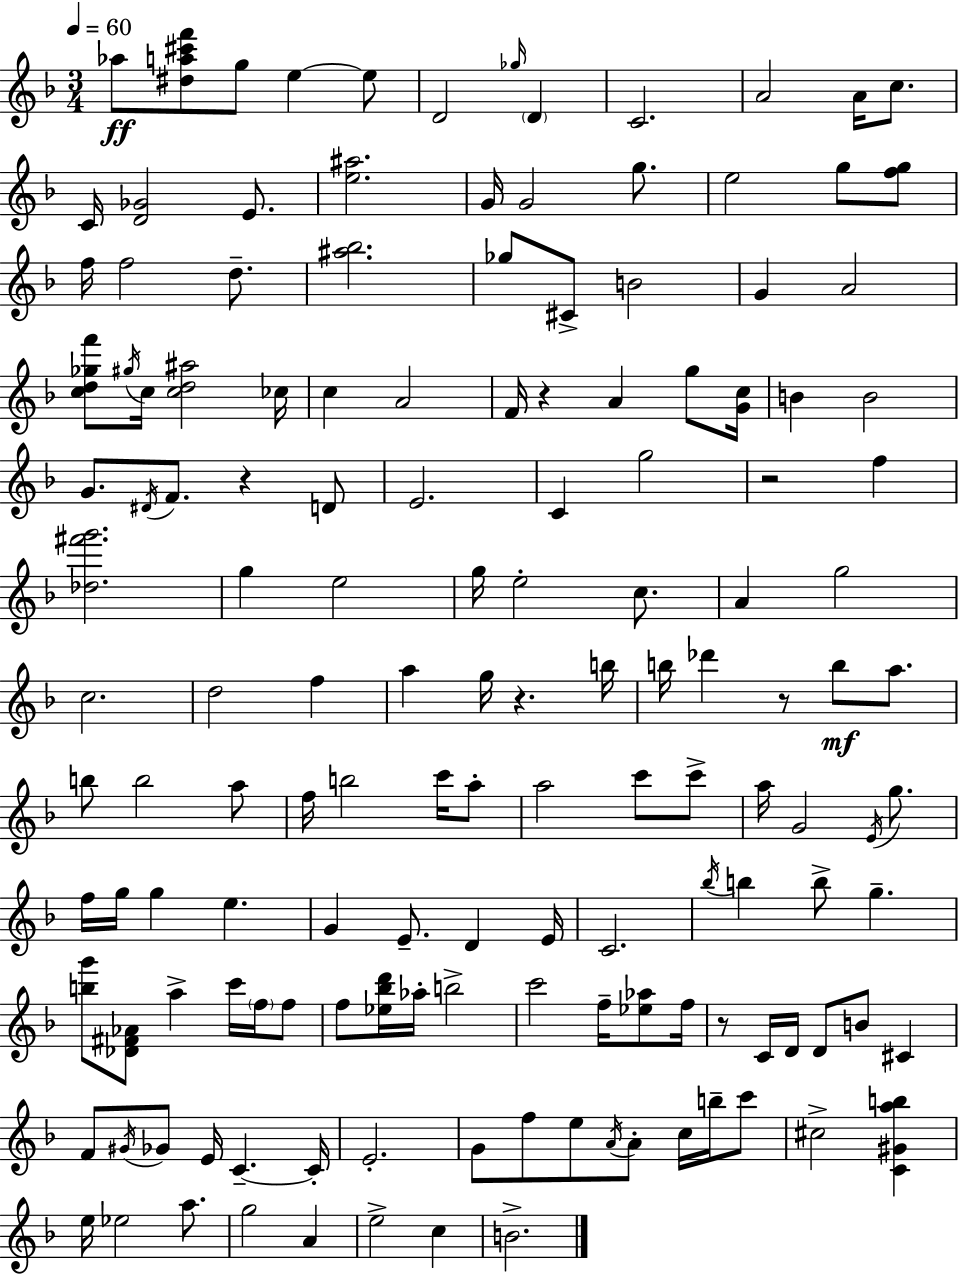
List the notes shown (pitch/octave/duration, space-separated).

Ab5/e [D#5,A5,C#6,F6]/e G5/e E5/q E5/e D4/h {Gb5/s} D4/q C4/h. A4/h A4/s C5/e. C4/s [D4,Gb4]/h E4/e. [E5,A#5]/h. G4/s G4/h G5/e. E5/h G5/e [F5,G5]/e F5/s F5/h D5/e. [A#5,Bb5]/h. Gb5/e C#4/e B4/h G4/q A4/h [C5,D5,Gb5,F6]/e {G#5/s} C5/s [C5,D5,A#5]/h Cb5/s C5/q A4/h F4/s R/q A4/q G5/e [G4,C5]/s B4/q B4/h G4/e. {D#4/s} F4/e. R/q D4/e E4/h. C4/q G5/h R/h F5/q [Db5,F#6,G6]/h. G5/q E5/h G5/s E5/h C5/e. A4/q G5/h C5/h. D5/h F5/q A5/q G5/s R/q. B5/s B5/s Db6/q R/e B5/e A5/e. B5/e B5/h A5/e F5/s B5/h C6/s A5/e A5/h C6/e C6/e A5/s G4/h {E4/s} G5/e. F5/s G5/s G5/q E5/q. G4/q E4/e. D4/q E4/s C4/h. {Bb5/s} B5/q B5/e G5/q. [B5,G6]/e [Db4,F#4,Ab4]/e A5/q C6/s F5/s F5/e F5/e [Eb5,Bb5,D6]/s Ab5/s B5/h C6/h F5/s [Eb5,Ab5]/e F5/s R/e C4/s D4/s D4/e B4/e C#4/q F4/e {G#4/s} Gb4/e E4/s C4/q. C4/s E4/h. G4/e F5/e E5/e {A4/s} A4/e C5/s B5/s C6/e C#5/h [C4,G#4,A5,B5]/q E5/s Eb5/h A5/e. G5/h A4/q E5/h C5/q B4/h.